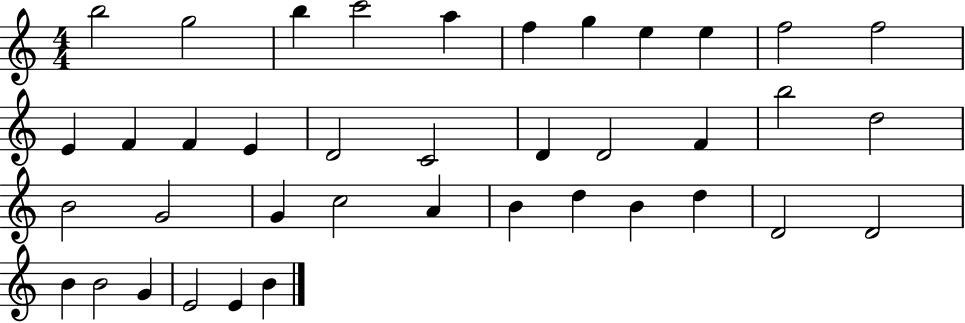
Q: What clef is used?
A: treble